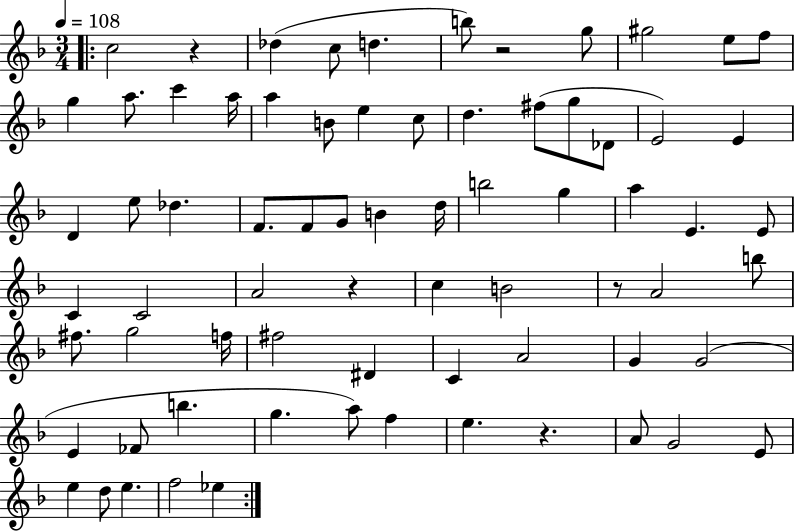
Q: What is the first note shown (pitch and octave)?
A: C5